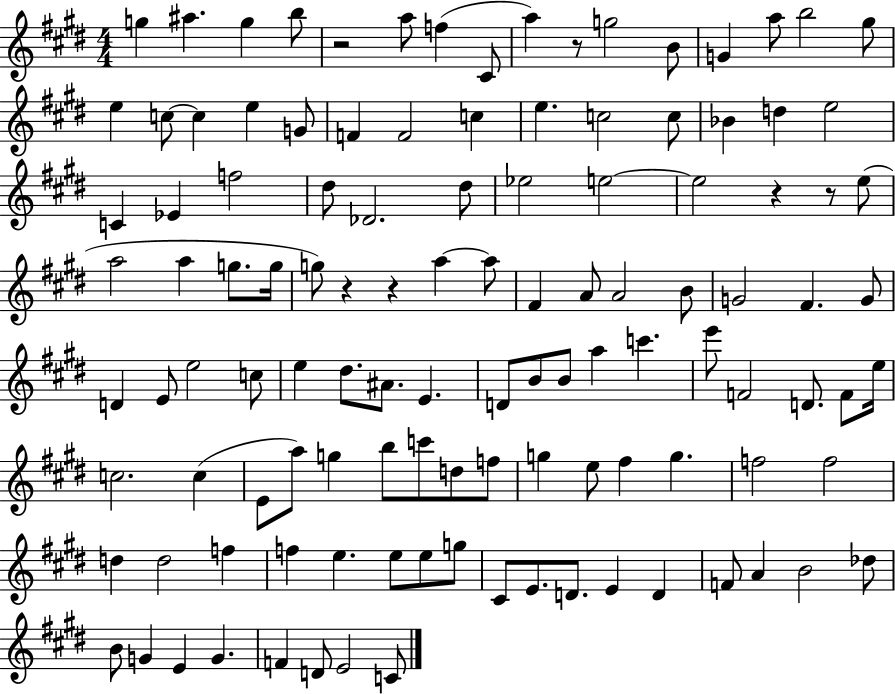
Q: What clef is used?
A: treble